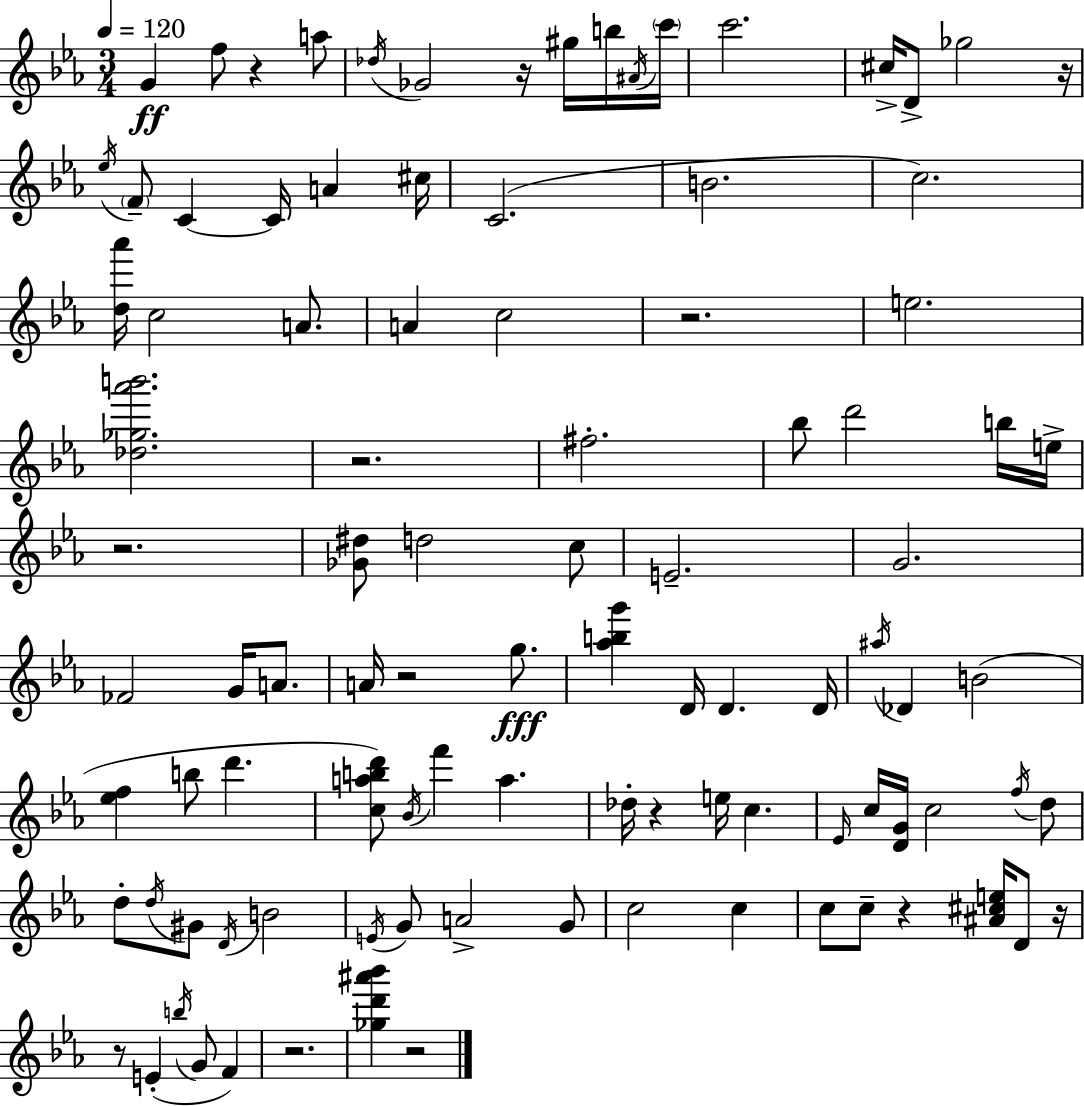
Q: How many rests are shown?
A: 13